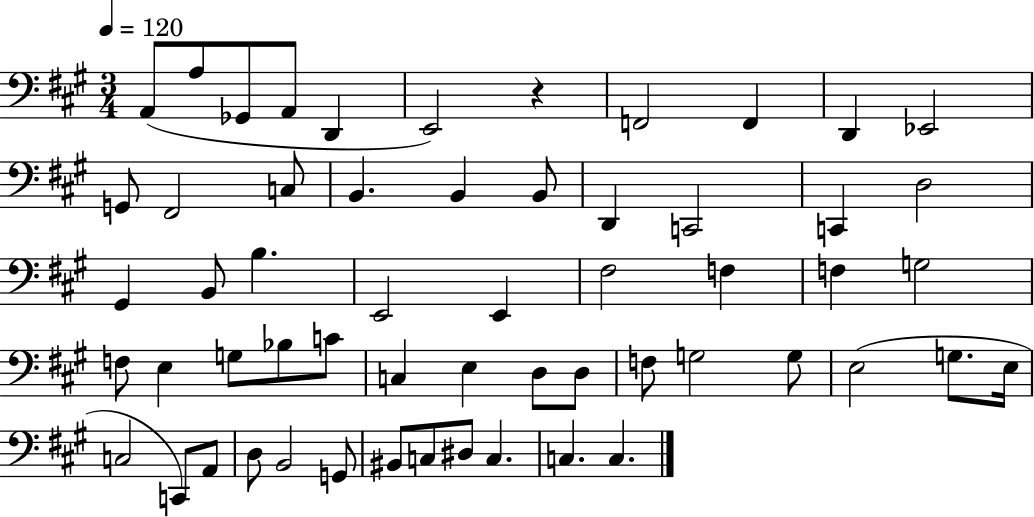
A2/e A3/e Gb2/e A2/e D2/q E2/h R/q F2/h F2/q D2/q Eb2/h G2/e F#2/h C3/e B2/q. B2/q B2/e D2/q C2/h C2/q D3/h G#2/q B2/e B3/q. E2/h E2/q F#3/h F3/q F3/q G3/h F3/e E3/q G3/e Bb3/e C4/e C3/q E3/q D3/e D3/e F3/e G3/h G3/e E3/h G3/e. E3/s C3/h C2/e A2/e D3/e B2/h G2/e B#2/e C3/e D#3/e C3/q. C3/q. C3/q.